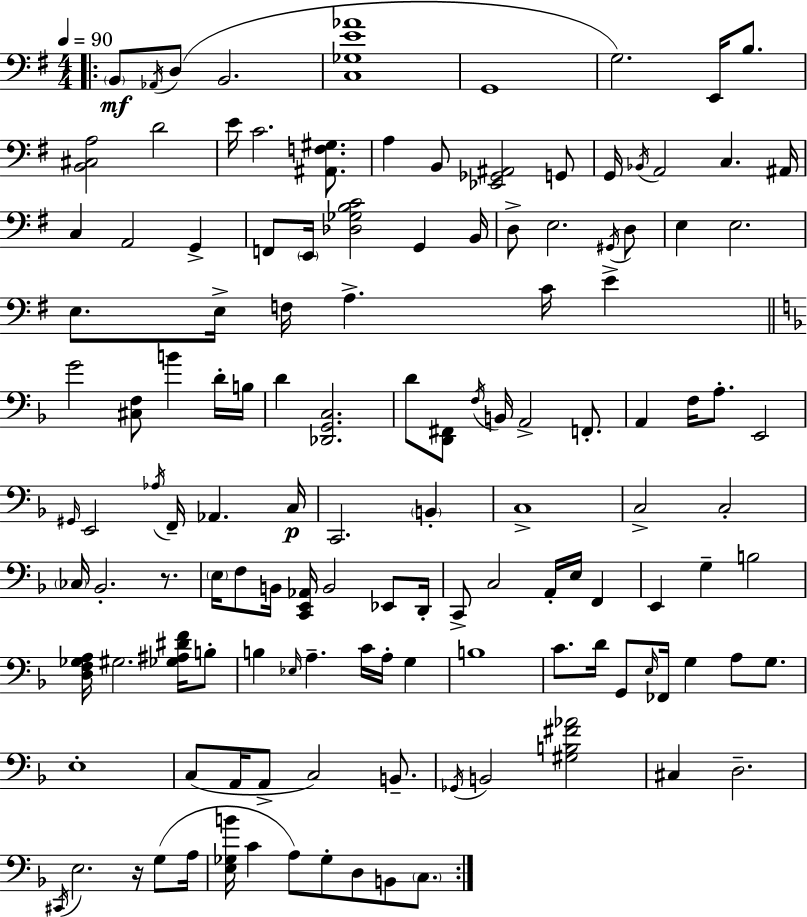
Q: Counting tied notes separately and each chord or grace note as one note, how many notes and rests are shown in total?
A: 131